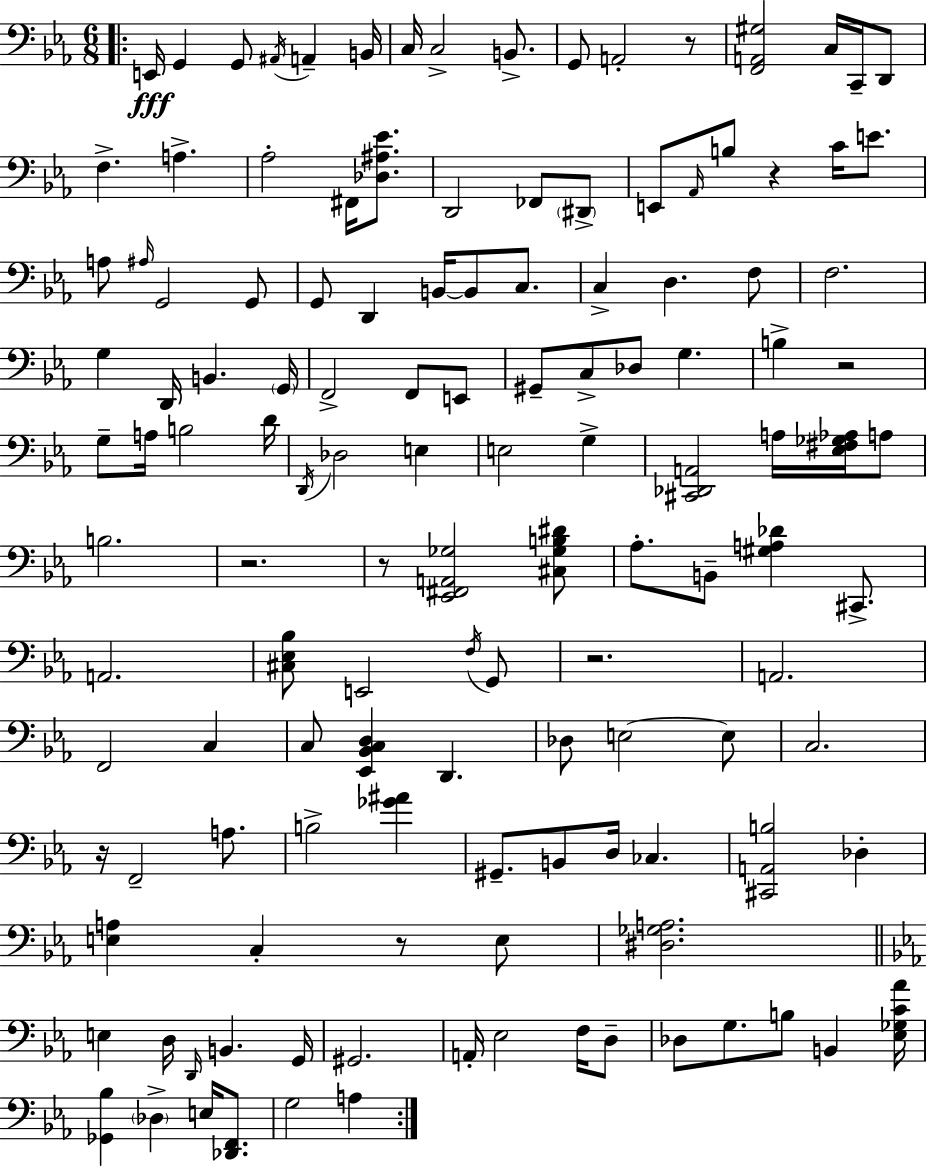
X:1
T:
M:6/8
L:1/8
K:Eb clef=bass
|: !fff!=E,,/2 G,,2 G,, {/^A,,/2} !tenuto!=A,,2 =B,,/2 | C,/2 !accent!C,4 !accent!=B,,3/2 | G,, .=A,,4 z | [F,,=A,,^G,]4 C,/2 !tenuto!C,,/2 D,, |
!accent!F,3 !accent!=A,3 | .A,4 ^F,,/2 [_D,^A,E]3/2 | D,,4 _F,, !accent!^D,, | =E,, {A,,/2} =B, z2 C/2 =E3/2 |
=A, {^A,/2} G,,4 G,, | G,, D,,2 =B,,/2- =B,, C,3/2 | !accent!C,2 D,3 F, | F,6 |
G,2 D,,/2 =B,,3 G,,/2 | !accent!F,,4 F,, =E,, | !tenuto!^G,, !accent!C, _D, =G,3 | !accent!=B,2 z4 |
!tenuto!G, =A,/2 =B,4 D/2 | {/D,,/2} _D,4 =E,2 | =E,4 !accent!G,2 | [^C,,_D,,=A,,]4 =A,/2 [E,^F,_G,_A,]/2 =A, |
=B,6 | z6 | z [E,,^F,,=A,,_G,]4 [^C,_G,=B,^D] | .A,3/2 !tenuto!=B,, [^G,=A,_D]2 !accent!^C,,3/2 |
=A,,6 | [^C,E,B,] =E,,4 {/F,/2} G,, | z6 | =A,,6 |
F,,4 C,2 | C, [E,,B,,C,D,]2 D,,3 | _D, =E,4- =E, | C,6 |
z/2 !tenuto!F,,4 =A,3/2 | !accent!=B,4 [_G^A]2 | !tenuto!^G,,3/2 =B,, D,/2 _C,3 | [^C,,=A,,=B,]4 ._D,2 |
[=E,=A,]2 .C,2 z =E, | [^D,_G,=A,]6 ||
K:Eb clef=bass
=E,2 D,/2 {D,,/2} =B,,3 G,,/2 | ^G,,6 | .=A,,/2 E,4 F,/2 !tenuto!D, | _D, G,3/2 =B, =B,,2 [E,_G,CA]/2 |
[_G,,B,]2 !accent!_D,2 =E,/2 [_D,,F,,]3/2 | G,4 =A,2 :|